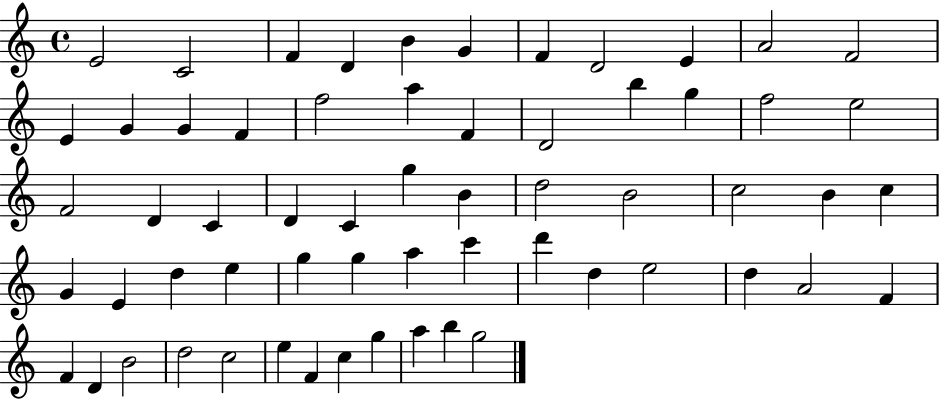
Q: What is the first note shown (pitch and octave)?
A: E4